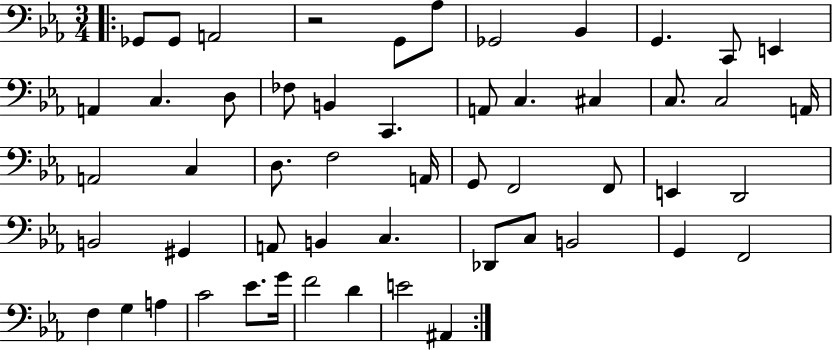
X:1
T:
M:3/4
L:1/8
K:Eb clef=bass
|: _G,, _G,, =A,,4 | z4 G,, A, | _G,,4 B,,2 | G,,3 C,, =E,,2 |
=A,,2 C,3 D, | _F, =B,,2 C,,3 | =A,, C,3 ^C,2 | C,3/2 C,4 =A,,/2 |
=A,,4 C,2 | D,3/2 F,4 =A,,/2 | G,, F,,4 F,, | =E,,2 D,,4 |
=B,,4 ^G,,2 | =A,, =B,,2 C,3 | _D,, C, =B,,4 | G,,2 F,,4 |
F,2 G,2 =A,2 | C4 E3/2 G/2 | F4 D2 | =E4 ^A,,2 :|